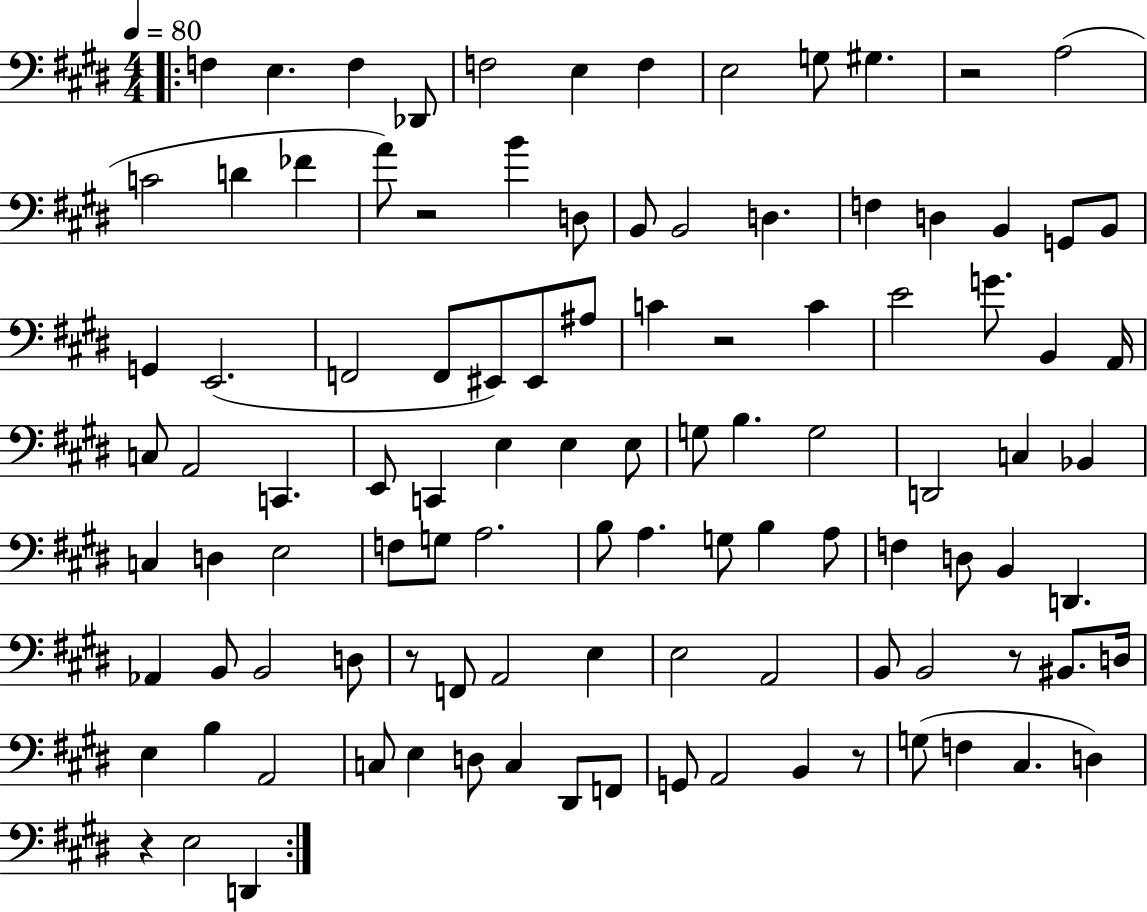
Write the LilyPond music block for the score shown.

{
  \clef bass
  \numericTimeSignature
  \time 4/4
  \key e \major
  \tempo 4 = 80
  \repeat volta 2 { \bar ".|:" f4 e4. f4 des,8 | f2 e4 f4 | e2 g8 gis4. | r2 a2( | \break c'2 d'4 fes'4 | a'8) r2 b'4 d8 | b,8 b,2 d4. | f4 d4 b,4 g,8 b,8 | \break g,4 e,2.( | f,2 f,8 eis,8) eis,8 ais8 | c'4 r2 c'4 | e'2 g'8. b,4 a,16 | \break c8 a,2 c,4. | e,8 c,4 e4 e4 e8 | g8 b4. g2 | d,2 c4 bes,4 | \break c4 d4 e2 | f8 g8 a2. | b8 a4. g8 b4 a8 | f4 d8 b,4 d,4. | \break aes,4 b,8 b,2 d8 | r8 f,8 a,2 e4 | e2 a,2 | b,8 b,2 r8 bis,8. d16 | \break e4 b4 a,2 | c8 e4 d8 c4 dis,8 f,8 | g,8 a,2 b,4 r8 | g8( f4 cis4. d4) | \break r4 e2 d,4 | }
}